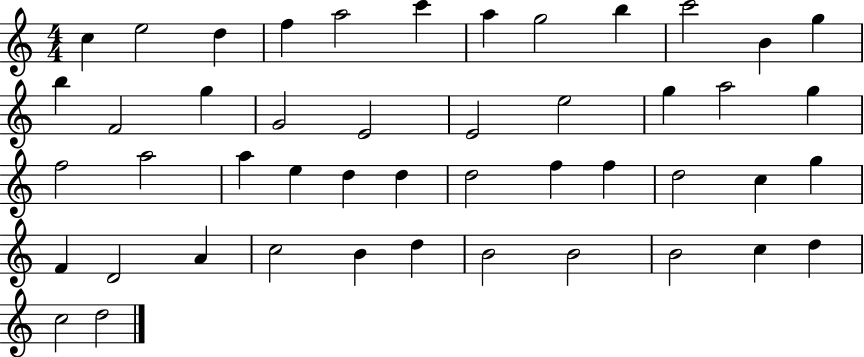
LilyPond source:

{
  \clef treble
  \numericTimeSignature
  \time 4/4
  \key c \major
  c''4 e''2 d''4 | f''4 a''2 c'''4 | a''4 g''2 b''4 | c'''2 b'4 g''4 | \break b''4 f'2 g''4 | g'2 e'2 | e'2 e''2 | g''4 a''2 g''4 | \break f''2 a''2 | a''4 e''4 d''4 d''4 | d''2 f''4 f''4 | d''2 c''4 g''4 | \break f'4 d'2 a'4 | c''2 b'4 d''4 | b'2 b'2 | b'2 c''4 d''4 | \break c''2 d''2 | \bar "|."
}